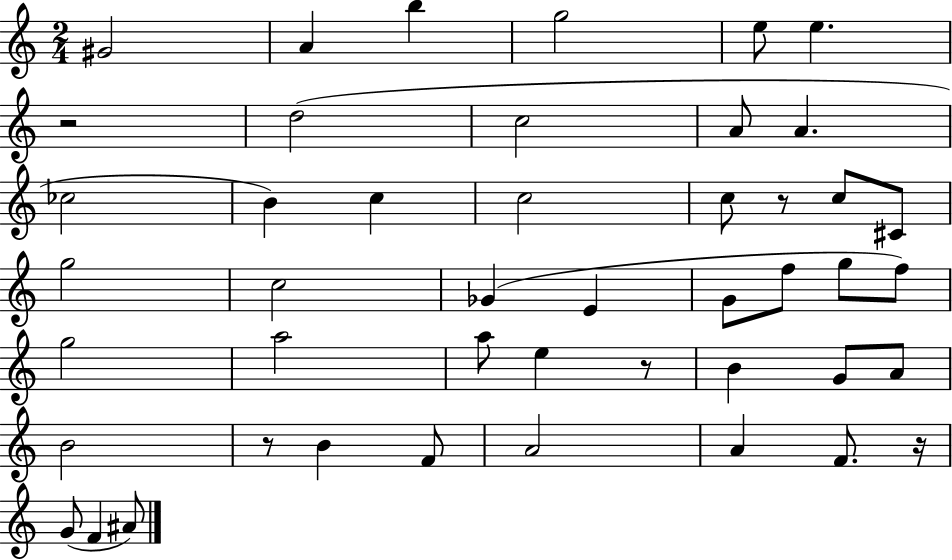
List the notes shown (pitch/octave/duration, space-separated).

G#4/h A4/q B5/q G5/h E5/e E5/q. R/h D5/h C5/h A4/e A4/q. Cb5/h B4/q C5/q C5/h C5/e R/e C5/e C#4/e G5/h C5/h Gb4/q E4/q G4/e F5/e G5/e F5/e G5/h A5/h A5/e E5/q R/e B4/q G4/e A4/e B4/h R/e B4/q F4/e A4/h A4/q F4/e. R/s G4/e F4/q A#4/e